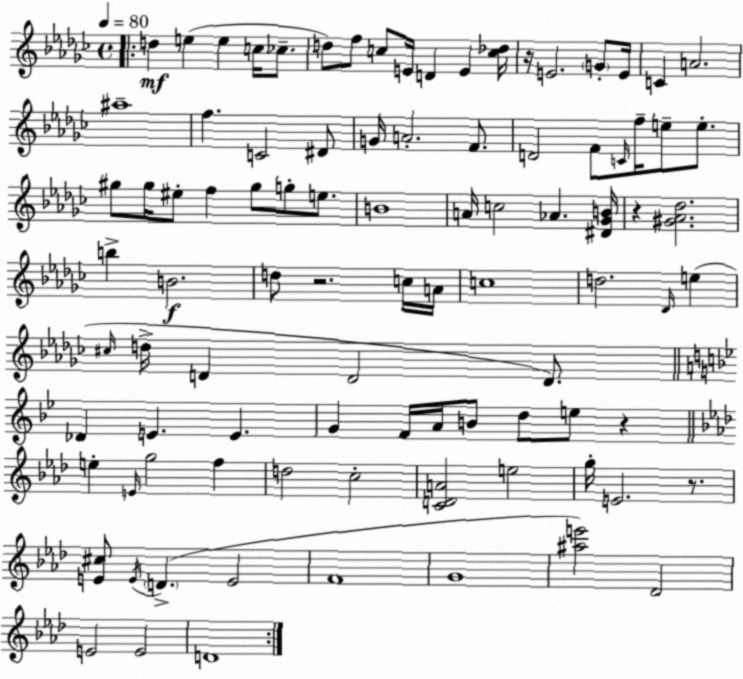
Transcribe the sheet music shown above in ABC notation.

X:1
T:
M:C
L:1/8
Q:1/4=80
K:Ebm
|: !mf!=d2 (=e2 =e2 =c/2 !tenuto!_c3/2 | =d) f =c =E/2 =D2 =E2 [=c_d]/2 | z/2 =E6 .=G =E/2 | =C2 =A6 |
!tenuto!^a8 | f3 =C4 ^D | =G/2 .=A6 F3/2 | =D4 F {=C/2} !tenuto!f/2 !tenuto!=e .=e3/2 |
^g ^g/2 .^e f2 ^g .=g =e3/2 | =B8 | =A/2 =c4 _A3 [^DG=B]/2 | z2 [^GAd]6 |
!accent!=b2 !f!=B6 | =d z6 =c/2 =A/2 | =c8 | =d6 {_D/2} (=e2 |
{^c/2} !accent!=d/2 =D2 =D4 =D3/2) ||
K:Bb
_D2 =E3 =E3 | G2 F/2 A/2 =B d =e z2 ||
K:Fm
.=e2 {=E/2} g4 f2 | =d4 .c4 | [C=D=A]4 =e4 | .g/2 =E6 z3/2 |
[=E^c] {/=E/2} (!accent!=D3 =E4 | F8 | G8 | [^a=e']4) D4 |
=E4 =E4 | =D8 :|